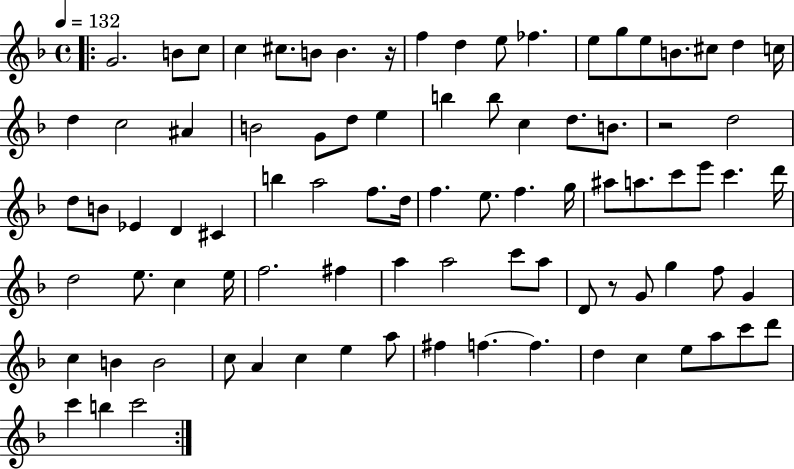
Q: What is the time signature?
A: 4/4